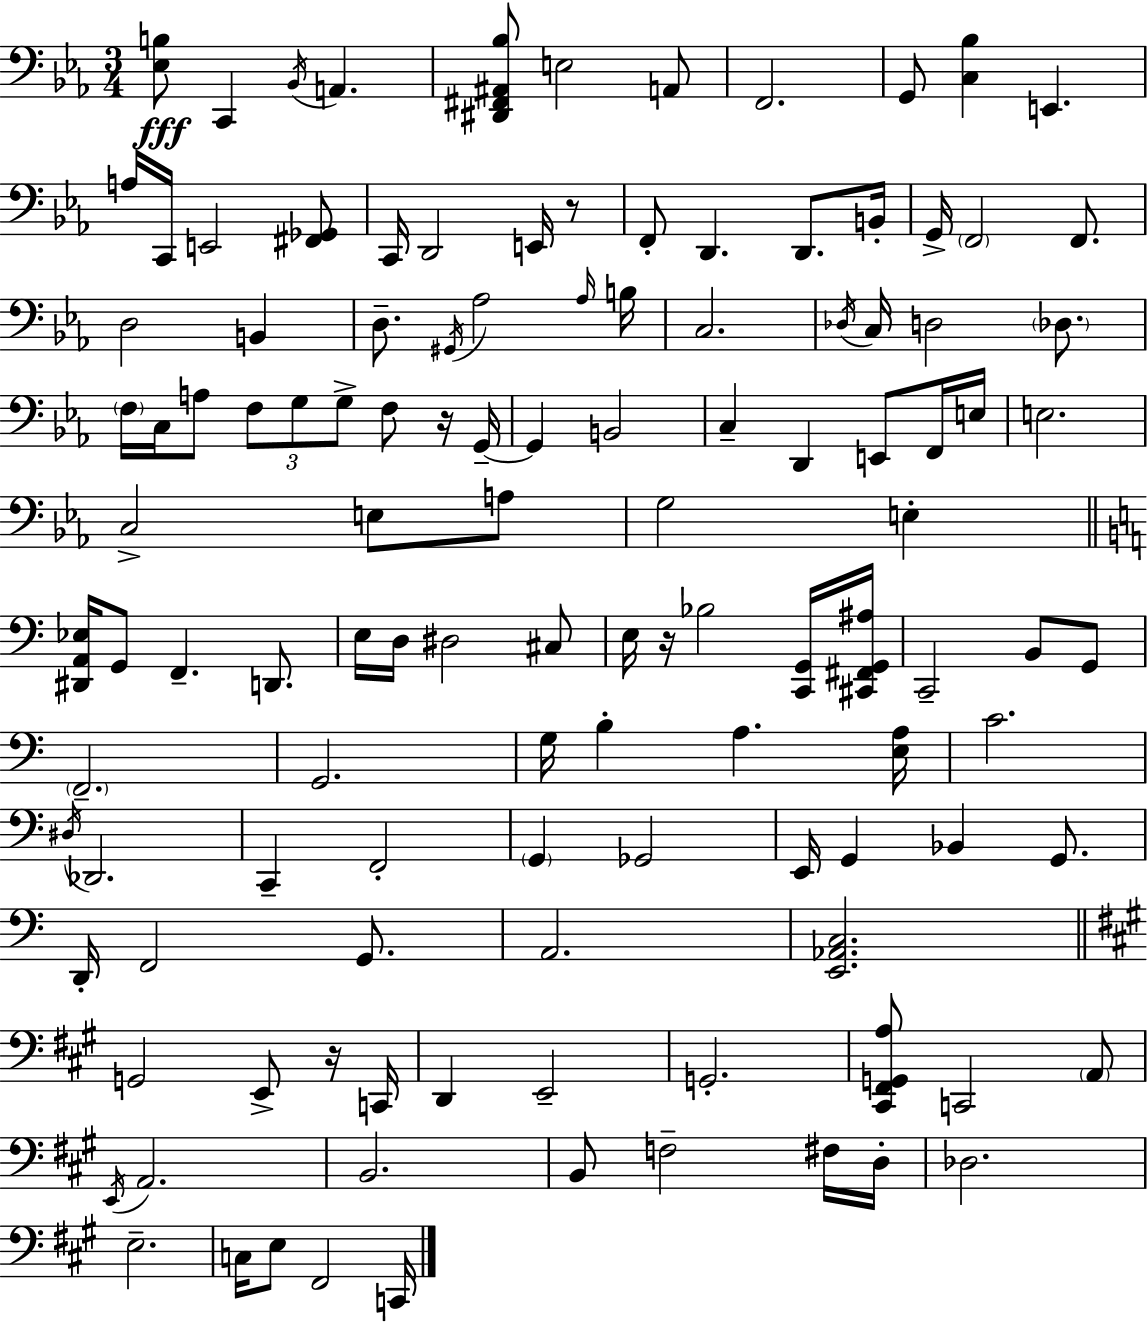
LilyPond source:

{
  \clef bass
  \numericTimeSignature
  \time 3/4
  \key ees \major
  <ees b>8\fff c,4 \acciaccatura { bes,16 } a,4. | <dis, fis, ais, bes>8 e2 a,8 | f,2. | g,8 <c bes>4 e,4. | \break a16 c,16 e,2 <fis, ges,>8 | c,16 d,2 e,16 r8 | f,8-. d,4. d,8. b,16-. | g,16-> \parenthesize f,2 f,8. | \break d2 b,4 | d8.-- \acciaccatura { gis,16 } aes2 \grace { aes16 } b16 | c2. | \acciaccatura { des16 } c16 d2 \parenthesize des8. | \break \parenthesize f16 c16 a8 \tuplet 3/2 { f8 g8 g8-> } f8 r16 g,16--~ | g,4 b,2 | c4-- d,4 e,8 f,16 e16 | e2. | \break c2-> e8 a8 | g2 e4-. | \bar "||" \break \key c \major <dis, a, ees>16 g,8 f,4.-- d,8. | e16 d16 dis2 cis8 | e16 r16 bes2 <c, g,>16 <cis, fis, g, ais>16 | c,2-- b,8 g,8 | \break \parenthesize f,2.-- | g,2. | g16 b4-. a4. <e a>16 | c'2. | \break \acciaccatura { dis16 } des,2. | c,4-- f,2-. | \parenthesize g,4 ges,2 | e,16 g,4 bes,4 g,8. | \break d,16-. f,2 g,8. | a,2. | <e, aes, c>2. | \bar "||" \break \key a \major g,2 e,8-> r16 c,16 | d,4 e,2-- | g,2.-. | <cis, fis, g, a>8 c,2 \parenthesize a,8 | \break \acciaccatura { e,16 } a,2. | b,2. | b,8 f2-- fis16 d16-. | des2. | \break e2.-- | c16 e8 fis,2 c,16 | \bar "|."
}